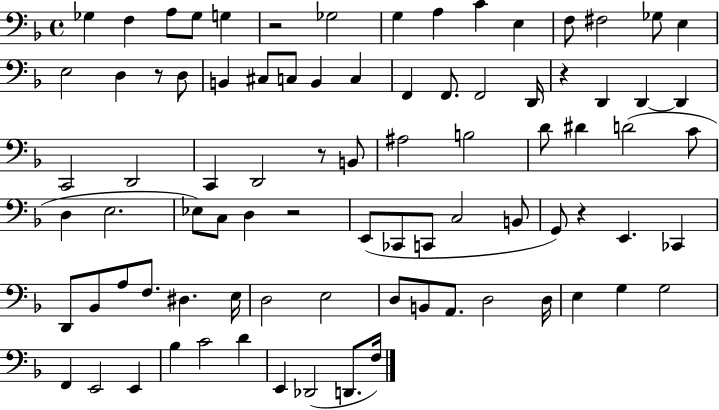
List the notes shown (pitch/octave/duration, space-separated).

Gb3/q F3/q A3/e Gb3/e G3/q R/h Gb3/h G3/q A3/q C4/q E3/q F3/e F#3/h Gb3/e E3/q E3/h D3/q R/e D3/e B2/q C#3/e C3/e B2/q C3/q F2/q F2/e. F2/h D2/s R/q D2/q D2/q D2/q C2/h D2/h C2/q D2/h R/e B2/e A#3/h B3/h D4/e D#4/q D4/h C4/e D3/q E3/h. Eb3/e C3/e D3/q R/h E2/e Cb2/e C2/e C3/h B2/e G2/e R/q E2/q. Cb2/q D2/e Bb2/e A3/e F3/e. D#3/q. E3/s D3/h E3/h D3/e B2/e A2/e. D3/h D3/s E3/q G3/q G3/h F2/q E2/h E2/q Bb3/q C4/h D4/q E2/q Db2/h D2/e. F3/s